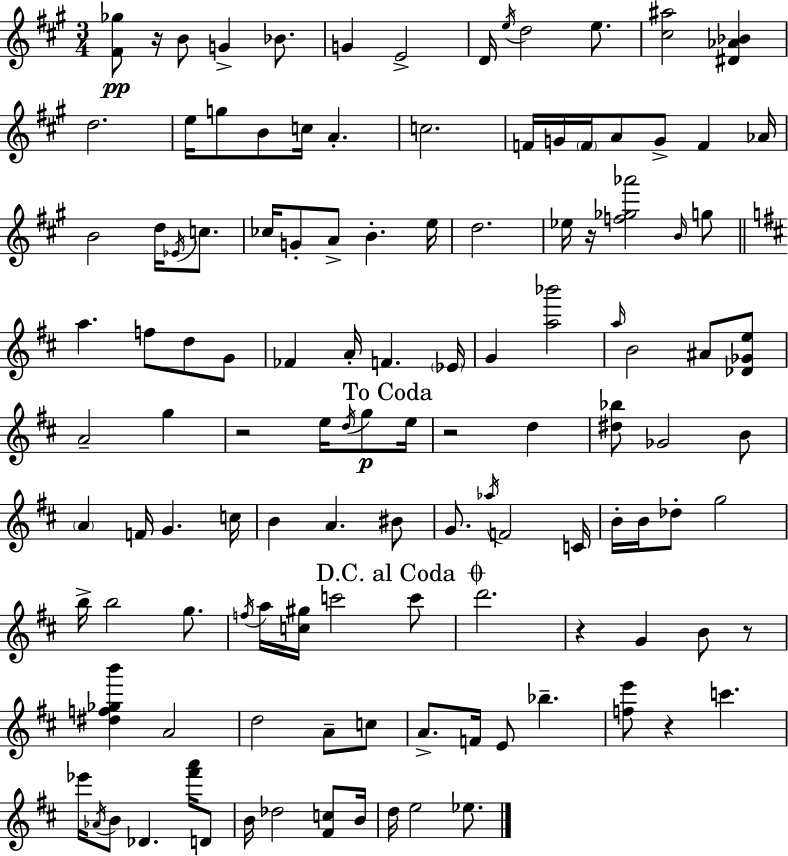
{
  \clef treble
  \numericTimeSignature
  \time 3/4
  \key a \major
  <fis' ges''>8\pp r16 b'8 g'4-> bes'8. | g'4 e'2-> | d'16 \acciaccatura { e''16 } d''2 e''8. | <cis'' ais''>2 <dis' aes' bes'>4 | \break d''2. | e''16 g''8 b'8 c''16 a'4.-. | c''2. | f'16 g'16 \parenthesize f'16 a'8 g'8-> f'4 aes'16 | \break b'2 d''16 \acciaccatura { ees'16 } c''8. | ces''16 g'8-. a'8-> b'4.-. e''16 | d''2. | ees''16 r16 <f'' ges'' aes'''>2 \grace { b'16 } g''8 | \break \bar "||" \break \key d \major a''4. f''8 d''8 g'8 | fes'4 a'16-. f'4. \parenthesize ees'16 | g'4 <a'' bes'''>2 | \grace { a''16 } b'2 ais'8 <des' ges' e''>8 | \break a'2-- g''4 | r2 e''16 \acciaccatura { d''16 }\p g''8 e''16 | \once \override Score.RehearsalMark.break-visibility = #begin-of-line-invisible \once \override Score.RehearsalMark.self-alignment-X = #RIGHT \mark "To Coda" r2 d''4 | <dis'' bes''>8 ges'2 b'8 | \break \parenthesize a'4 f'16 g'4. c''16 | b'4 a'4. bis'8 | g'8. \acciaccatura { aes''16 } f'2 c'16 | b'16-. b'16 des''8-. g''2 | \break b''16-> b''2 g''8. | \acciaccatura { f''16 } a''16 <c'' gis''>16 c'''2 c'''8 | \once \override Score.RehearsalMark.break-visibility = #begin-of-line-invisible \once \override Score.RehearsalMark.self-alignment-X = #RIGHT \mark "D.C. al Coda" <>^\markup { \musicglyph "scripts.coda" } d'''2. | r4 g'4 b'8 r8 | \break <dis'' f'' ges'' b'''>4 a'2 | d''2 a'8-- c''8 | a'8.-> f'16 e'8 bes''4.-- | <f'' e'''>8 r4 c'''4. | \break ees'''16 \acciaccatura { aes'16 } b'8 des'4. <fis''' a'''>16 d'8 | b'16 des''2 <fis' c''>8 b'16 | d''16 e''2 ees''8. | \bar "|."
}